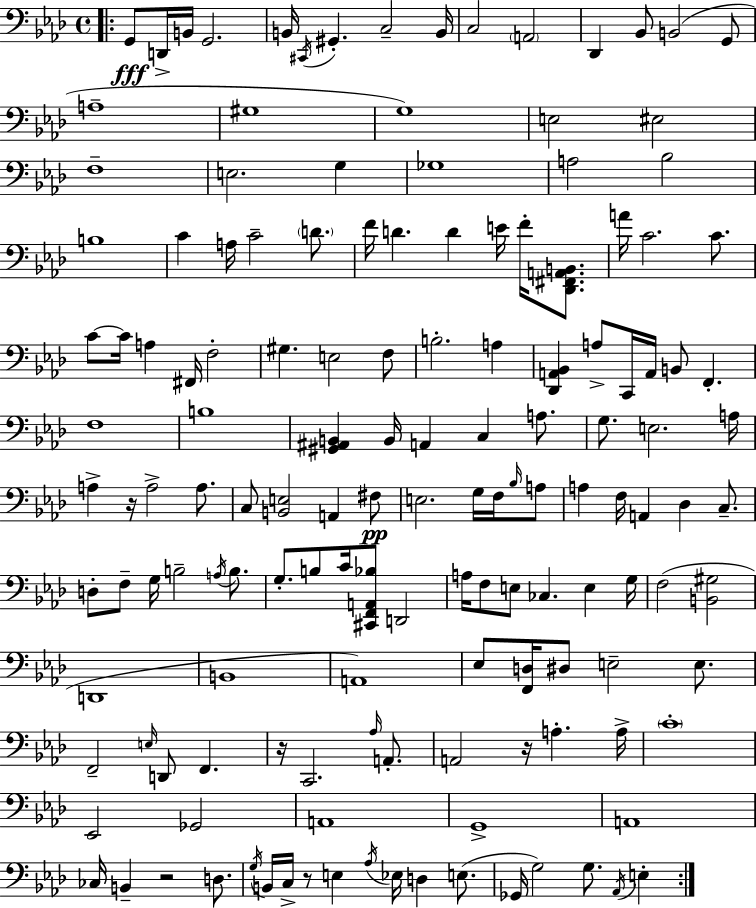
X:1
T:
M:C
L:1/8
K:Ab clef=bass
|: !fff!G,, !accent!=D,,/2 =B,,/2 G,,6 | =B,,/2 {/^C,,/2} .^G,,3 !tenuto!=C,4 =B,,/2 | C,4 =A,,4 | D,,2 B,, (=B,,4 G,, |
!tenuto!=A,8 | ^G,8 | G,8) | =E,4 ^E,4 |
!tenuto!F,8 | =E,6 G,2 | _G,8 | =A,4 B,4 |
=B,8 | C2 =A,/2 !tenuto!C4 =D3/2 | F/2 =D3 =D2 =E/2 .F/2 [_D,,^F,,=A,,=B,,]3/2 | =A/2 C6 C3/2 |
C- C/2 =A,2 ^F,,/2 .=F,4 | ^G,3 =E,4 F, | .=B,6 =A,2 | [D,,=A,,B,,]2 !accent!=A, C,,/2 =A,,/2 =B,, .F,,3 |
F,8 | =B,8 | [^G,,^A,,=B,,]2 =B,,/2 =A,,2 C,2 =A,3/2 | G,3/2 =E,6 =A,/2 |
!accent!=A,2 z/2 !accent!=A,4 =A,3/2 | C, [=B,,=E,]4 =A,,2 !pp!^F, | =E,6 G,/2 F,/2 {B,/2} =A, | =A,2 F,/2 =A,,2 D,2 !tenuto!C,3/2 |
.=D, !tenuto!F, G,/2 !tenuto!=B,4 {/=A,/2} =B,3/2 | .G,3/2 =B, C/2 [^C,,F,,=A,,_B,] =D,,4 | =A,/2 F, =E, _C,3 =E,2 G,/2 | (F,4 [=B,,^G,]4 |
=D,,8 | =B,,8 | =A,,8) | E, [F,,=D,]/2 ^D, !tenuto!=E,4 =E,3/2 |
!tenuto!F,,4 {=E,/2} =D,, F,,3 | z/2 C,,6 {A,/2} .=A,,3/2 | =A,,4 z/2 .=A,3 !accent!=A,/2 | .C8 |
E,,4 _G,,4 | =A,,8 | !accent!G,,8 | =A,,8 |
_C,/2 !tenuto!=B,,2 z4 =D,3/2 | {/G,/2} =B,,/2 !accent!C,/2 z =E,2 {/A,/2} _E,/2 =D,2 (=E,3/2 | _G,,/2 =G,4) =G,3/2 {/A,,/2} .=E,2 :|